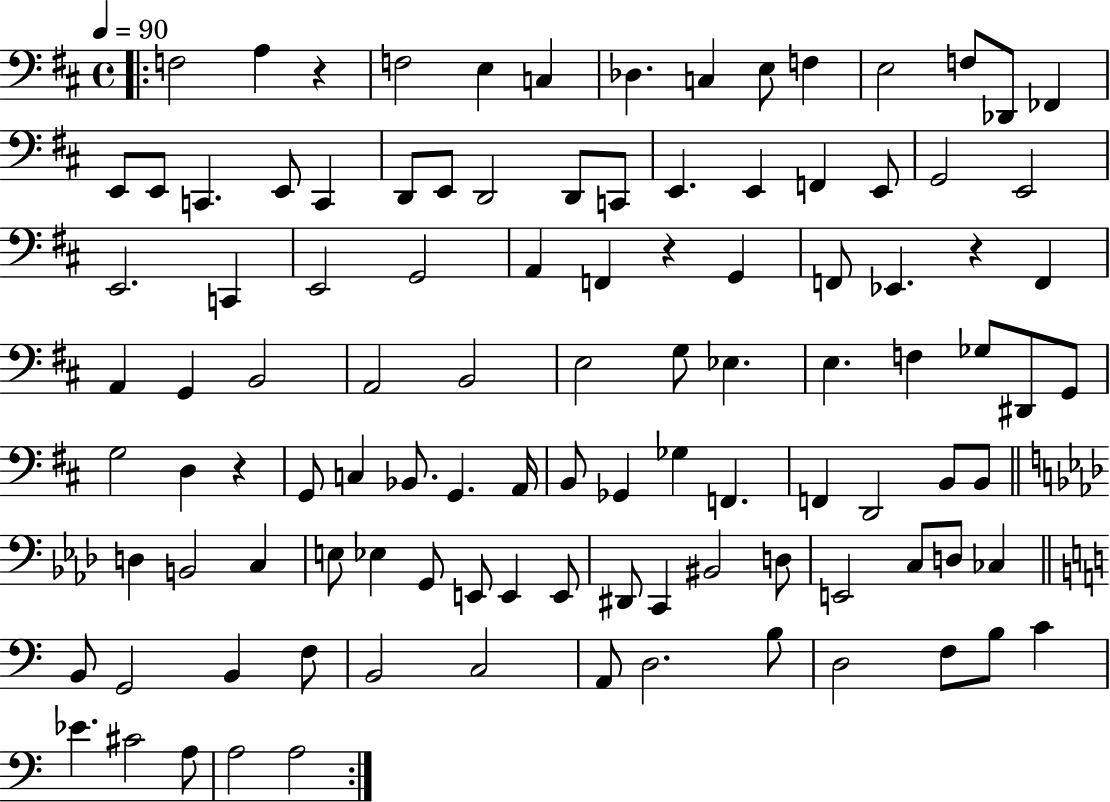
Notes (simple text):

F3/h A3/q R/q F3/h E3/q C3/q Db3/q. C3/q E3/e F3/q E3/h F3/e Db2/e Fb2/q E2/e E2/e C2/q. E2/e C2/q D2/e E2/e D2/h D2/e C2/e E2/q. E2/q F2/q E2/e G2/h E2/h E2/h. C2/q E2/h G2/h A2/q F2/q R/q G2/q F2/e Eb2/q. R/q F2/q A2/q G2/q B2/h A2/h B2/h E3/h G3/e Eb3/q. E3/q. F3/q Gb3/e D#2/e G2/e G3/h D3/q R/q G2/e C3/q Bb2/e. G2/q. A2/s B2/e Gb2/q Gb3/q F2/q. F2/q D2/h B2/e B2/e D3/q B2/h C3/q E3/e Eb3/q G2/e E2/e E2/q E2/e D#2/e C2/q B#2/h D3/e E2/h C3/e D3/e Cb3/q B2/e G2/h B2/q F3/e B2/h C3/h A2/e D3/h. B3/e D3/h F3/e B3/e C4/q Eb4/q. C#4/h A3/e A3/h A3/h